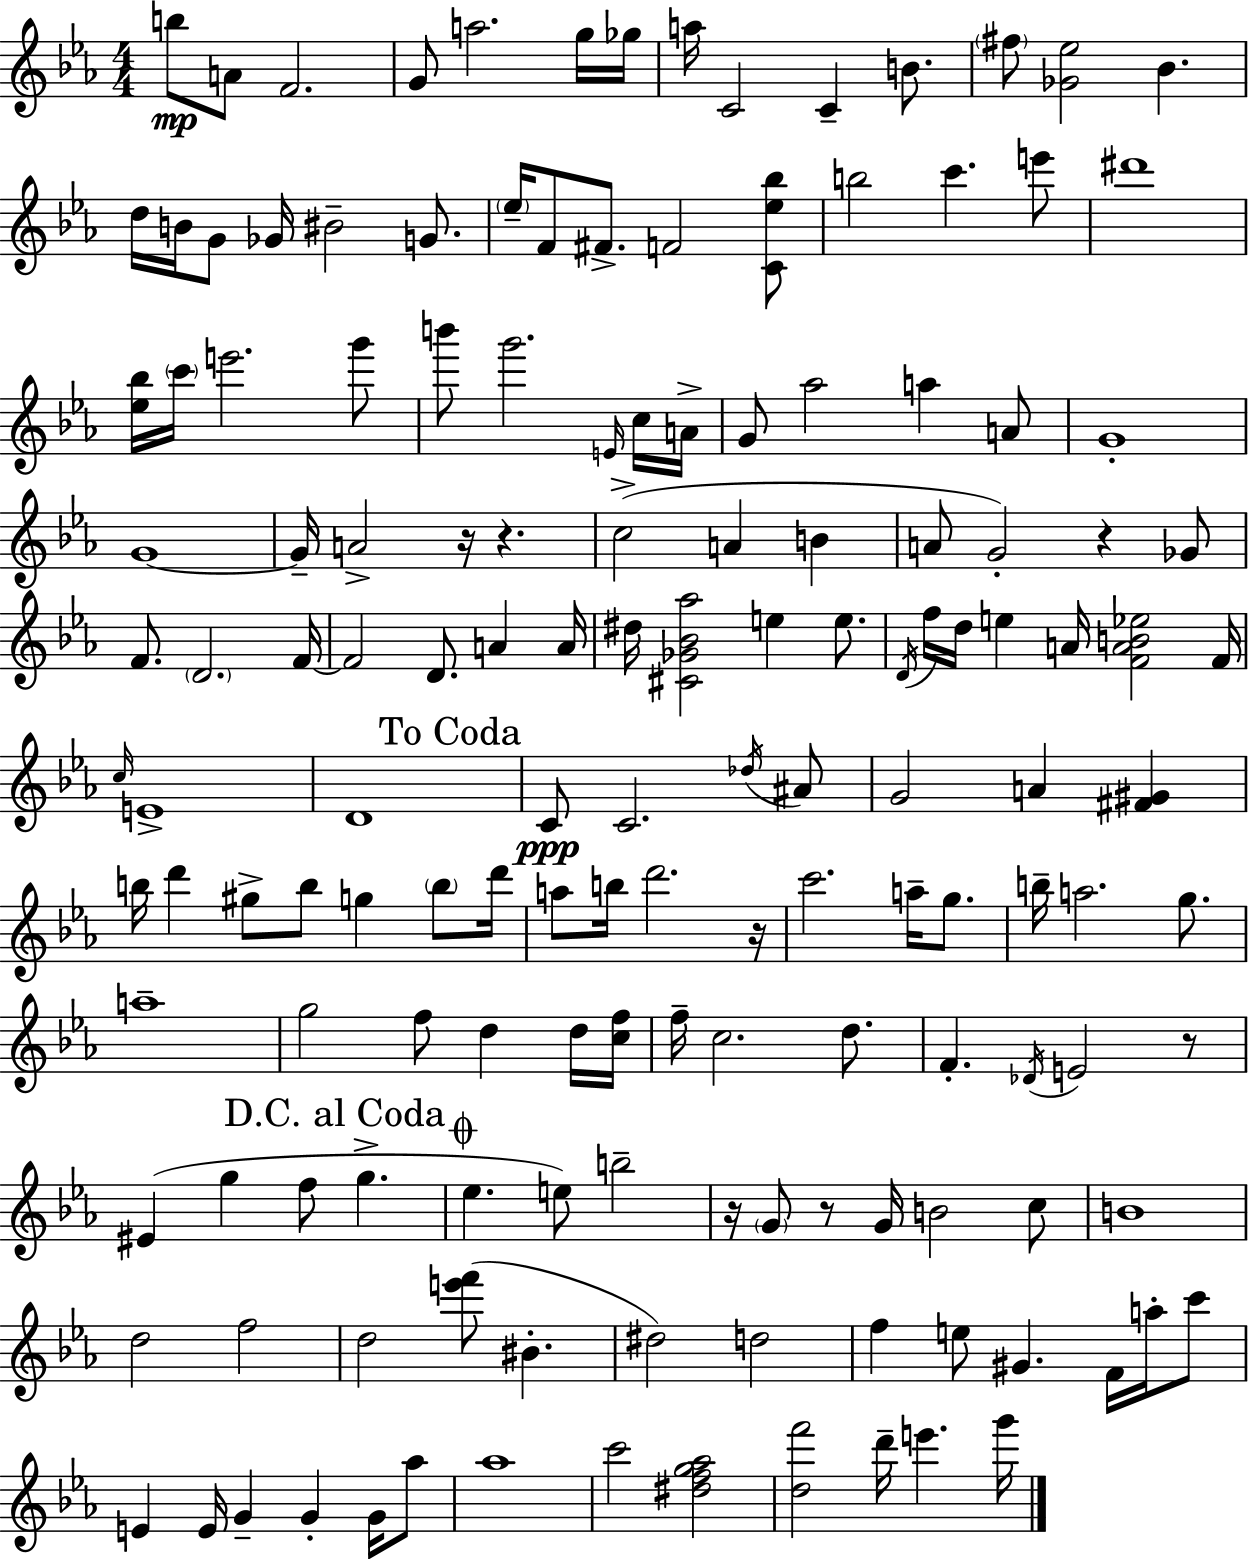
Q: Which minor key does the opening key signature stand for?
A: C minor